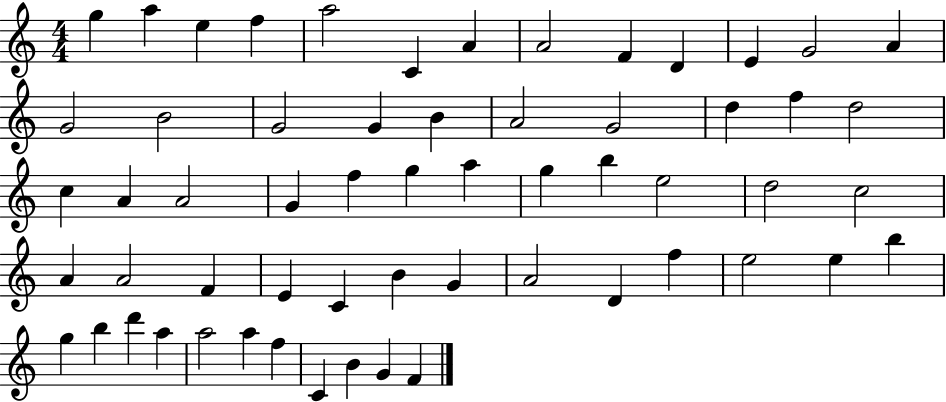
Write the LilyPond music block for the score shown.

{
  \clef treble
  \numericTimeSignature
  \time 4/4
  \key c \major
  g''4 a''4 e''4 f''4 | a''2 c'4 a'4 | a'2 f'4 d'4 | e'4 g'2 a'4 | \break g'2 b'2 | g'2 g'4 b'4 | a'2 g'2 | d''4 f''4 d''2 | \break c''4 a'4 a'2 | g'4 f''4 g''4 a''4 | g''4 b''4 e''2 | d''2 c''2 | \break a'4 a'2 f'4 | e'4 c'4 b'4 g'4 | a'2 d'4 f''4 | e''2 e''4 b''4 | \break g''4 b''4 d'''4 a''4 | a''2 a''4 f''4 | c'4 b'4 g'4 f'4 | \bar "|."
}